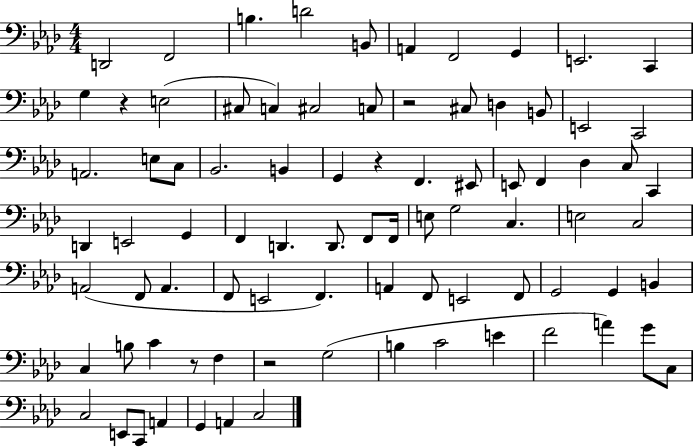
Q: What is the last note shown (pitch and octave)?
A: C3